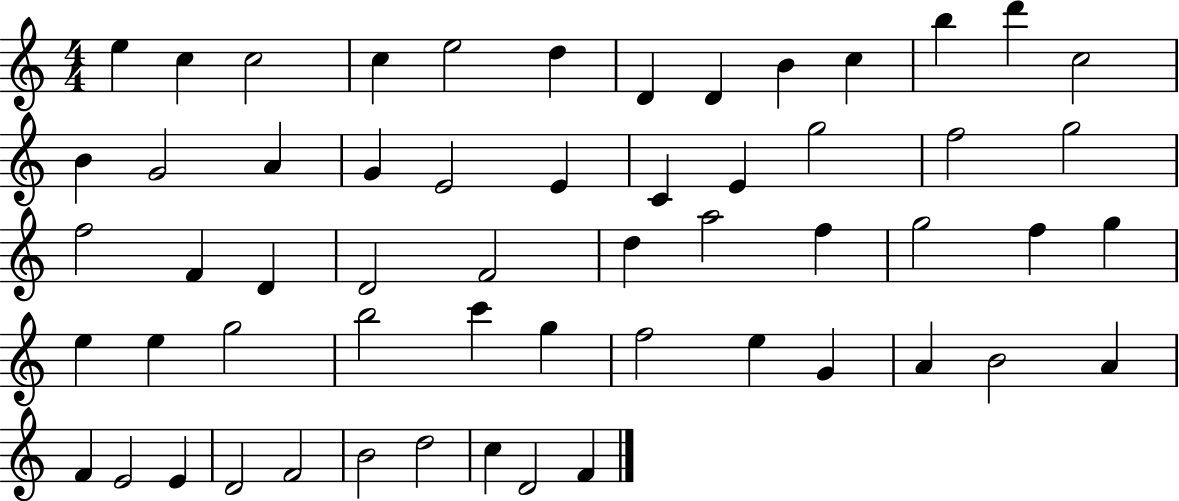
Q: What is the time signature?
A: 4/4